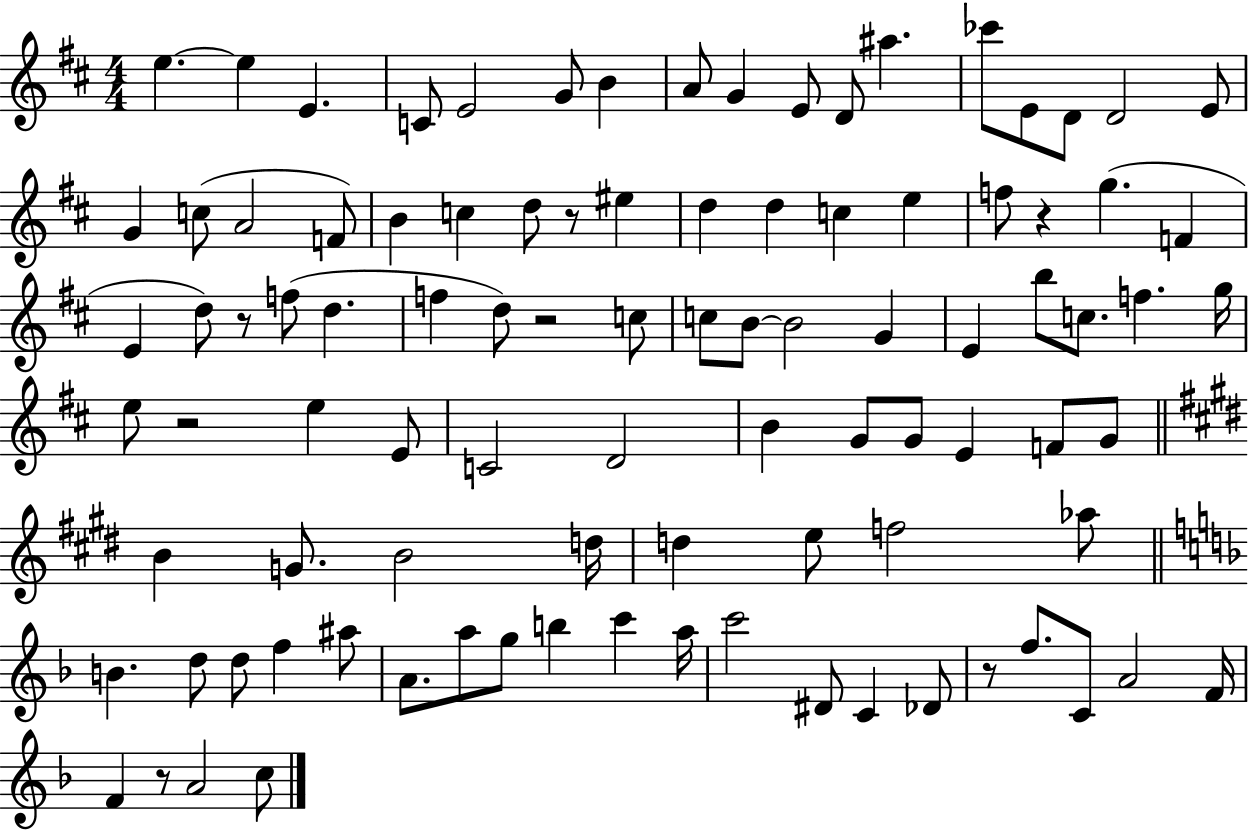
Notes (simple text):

E5/q. E5/q E4/q. C4/e E4/h G4/e B4/q A4/e G4/q E4/e D4/e A#5/q. Cb6/e E4/e D4/e D4/h E4/e G4/q C5/e A4/h F4/e B4/q C5/q D5/e R/e E#5/q D5/q D5/q C5/q E5/q F5/e R/q G5/q. F4/q E4/q D5/e R/e F5/e D5/q. F5/q D5/e R/h C5/e C5/e B4/e B4/h G4/q E4/q B5/e C5/e. F5/q. G5/s E5/e R/h E5/q E4/e C4/h D4/h B4/q G4/e G4/e E4/q F4/e G4/e B4/q G4/e. B4/h D5/s D5/q E5/e F5/h Ab5/e B4/q. D5/e D5/e F5/q A#5/e A4/e. A5/e G5/e B5/q C6/q A5/s C6/h D#4/e C4/q Db4/e R/e F5/e. C4/e A4/h F4/s F4/q R/e A4/h C5/e